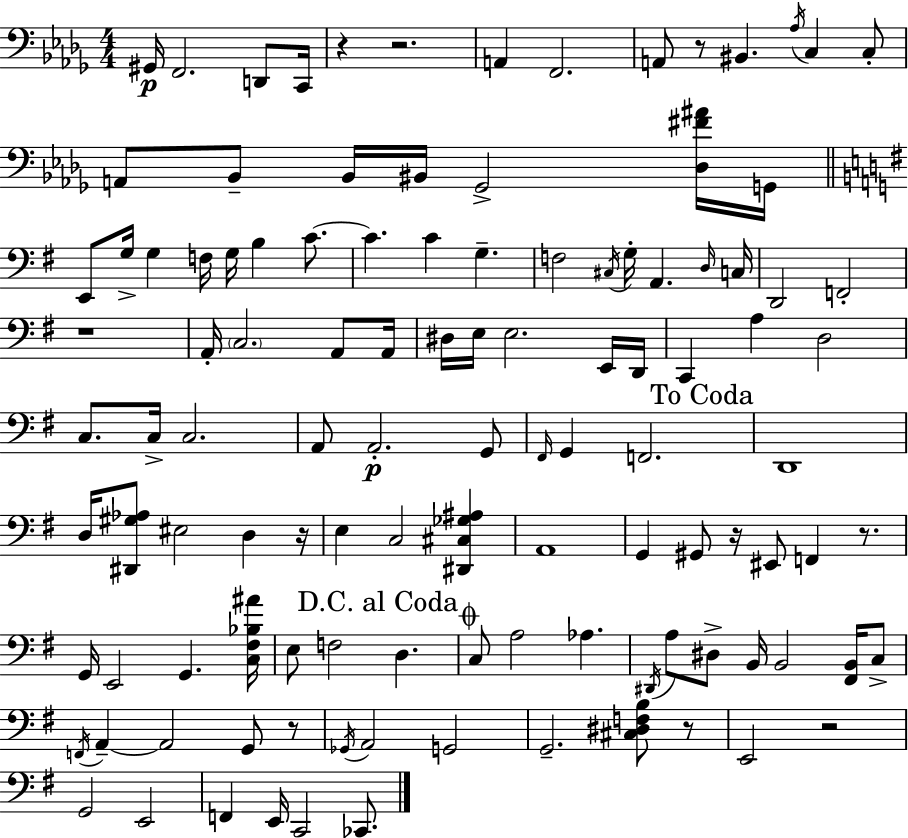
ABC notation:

X:1
T:
M:4/4
L:1/8
K:Bbm clef=bass
!p!^G,,/2 F,,6 =D,, C,,/2 | z2 z6 | =A,,2 F,,6 | =A,, z ^B,,3 {/_A,/2} C,2 .C, |
=A,, !tenuto!B,, B,,/2 ^B,,/2 !accent!G,,4 [D,^F^A]/2 =G,,/2 ||
K:G clef=bass
E,, !accent!G,/2 G,2 =F,/2 G,/2 B,2 C3/2- | C3 C2 !tenuto!G,3 | =F,4 {/^C,/2} .G,/2 A,,3 {D,/2} =C,/2 | D,,4 .=F,,4 |
z8 | .A,,/2 C,6 A,, A,,/2 | ^D,/2 E,/2 E,6 E,,/2 =D,,/2 | C,,2 A,2 D,4 |
C,3/2 !accent!C,/2 C,6 | A,, !p!.A,,6 G,, | {F,,/2} G,,2 =F,,6 "^To Coda"| D,,8 |
D,/2 [^D,,^G,_A,] ^E,4 =D,2 z/2 | E,2 C,4 [^D,,^C,_G,^A,]2 | A,,8 | G,,2 ^G,, z/2 ^E,, =F,,2 z3/2 |
G,,/2 E,,4 G,,3 [C,F,_B,^A]/2 | E, =F,4 D,3 "^D.C. al Coda"| !coda!C, A,4 _A,3 | {/^D,,/2} A, !accent!^D, B,,/2 B,,4 [F,,B,,]/2 !accent!C, |
{/=F,,/2} !tenuto!A,,2- A,,4 G,, z | {/_G,,/2} A,,4 =G,,4 | !tenuto!G,,6 [^C,^D,=F,B,] z | E,,4 z4 |
G,,4 E,,4 | =F,,2 E,,/2 C,,4 _C,,3/2 |]